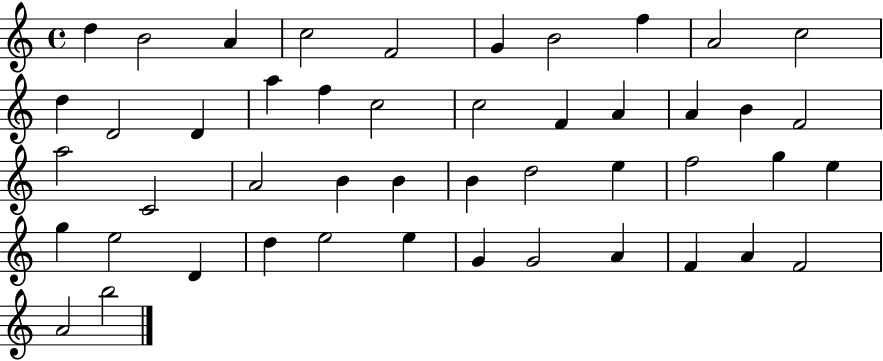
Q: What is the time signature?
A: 4/4